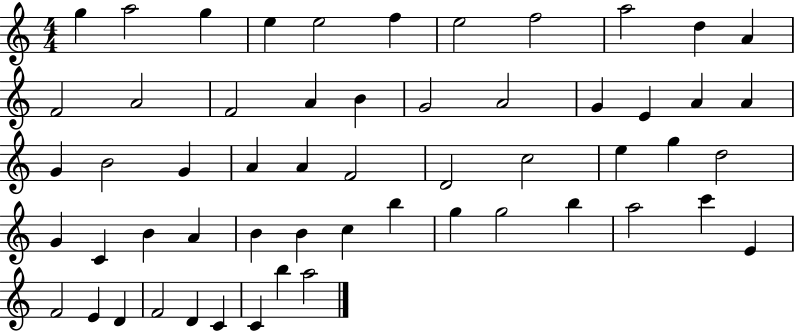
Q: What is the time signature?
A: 4/4